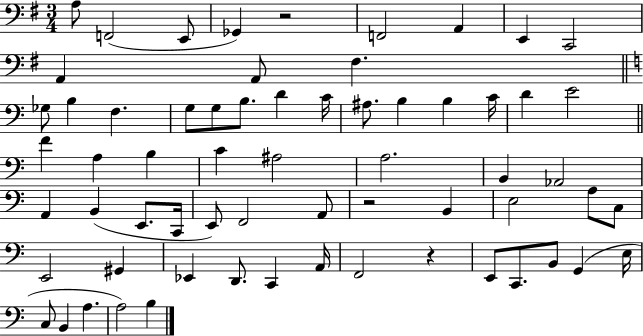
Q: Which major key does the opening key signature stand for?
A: G major